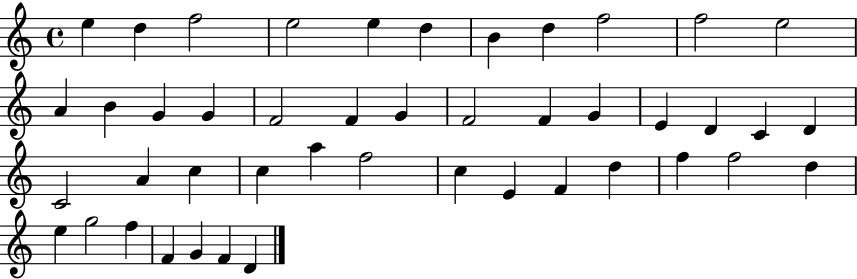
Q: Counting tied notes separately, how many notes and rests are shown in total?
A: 45